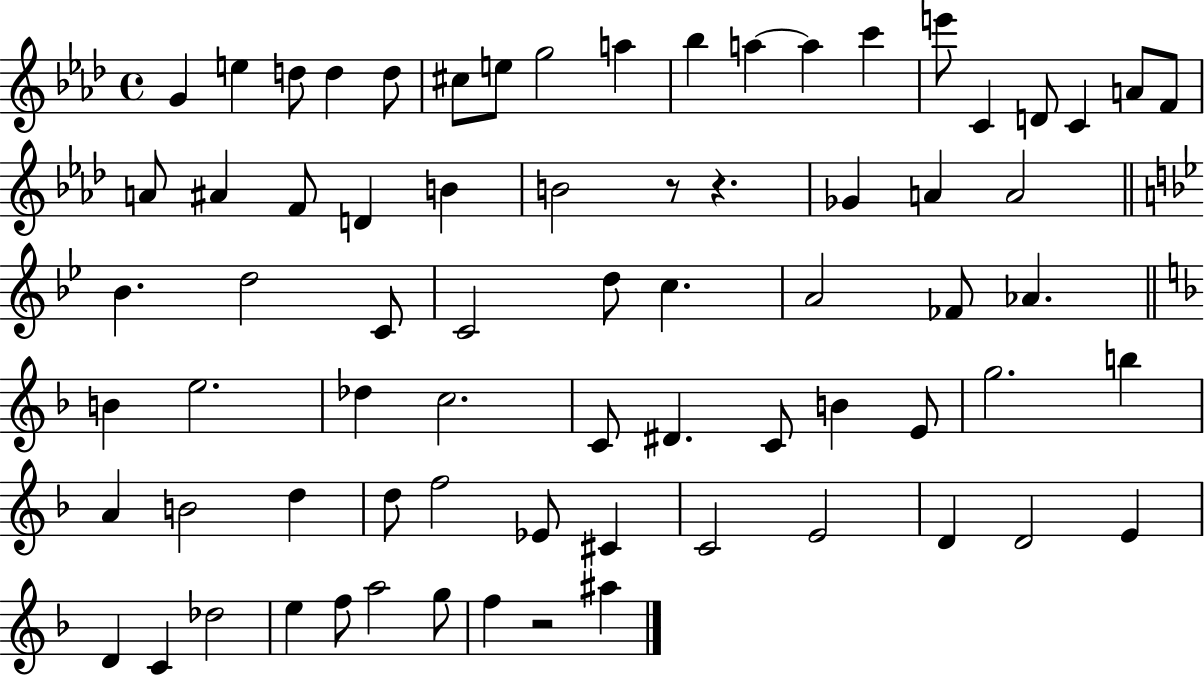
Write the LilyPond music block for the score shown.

{
  \clef treble
  \time 4/4
  \defaultTimeSignature
  \key aes \major
  g'4 e''4 d''8 d''4 d''8 | cis''8 e''8 g''2 a''4 | bes''4 a''4~ a''4 c'''4 | e'''8 c'4 d'8 c'4 a'8 f'8 | \break a'8 ais'4 f'8 d'4 b'4 | b'2 r8 r4. | ges'4 a'4 a'2 | \bar "||" \break \key bes \major bes'4. d''2 c'8 | c'2 d''8 c''4. | a'2 fes'8 aes'4. | \bar "||" \break \key f \major b'4 e''2. | des''4 c''2. | c'8 dis'4. c'8 b'4 e'8 | g''2. b''4 | \break a'4 b'2 d''4 | d''8 f''2 ees'8 cis'4 | c'2 e'2 | d'4 d'2 e'4 | \break d'4 c'4 des''2 | e''4 f''8 a''2 g''8 | f''4 r2 ais''4 | \bar "|."
}